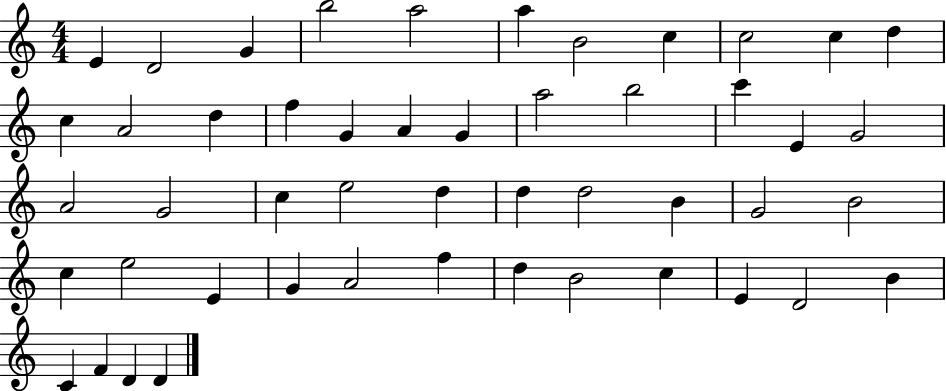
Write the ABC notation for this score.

X:1
T:
M:4/4
L:1/8
K:C
E2 D4 G2 | b4 a4 | a2 B4 c2 | c4 c2 d2 |
c2 A4 d2 | f2 G2 A2 G2 | a4 b4 | c'2 E2 G4 |
A4 G4 | c2 e4 d2 | d2 d4 B2 | G4 B4 |
c2 e4 E2 | G2 A4 f2 | d2 B4 c2 | E2 D4 B2 |
C2 F2 D2 D2 |]